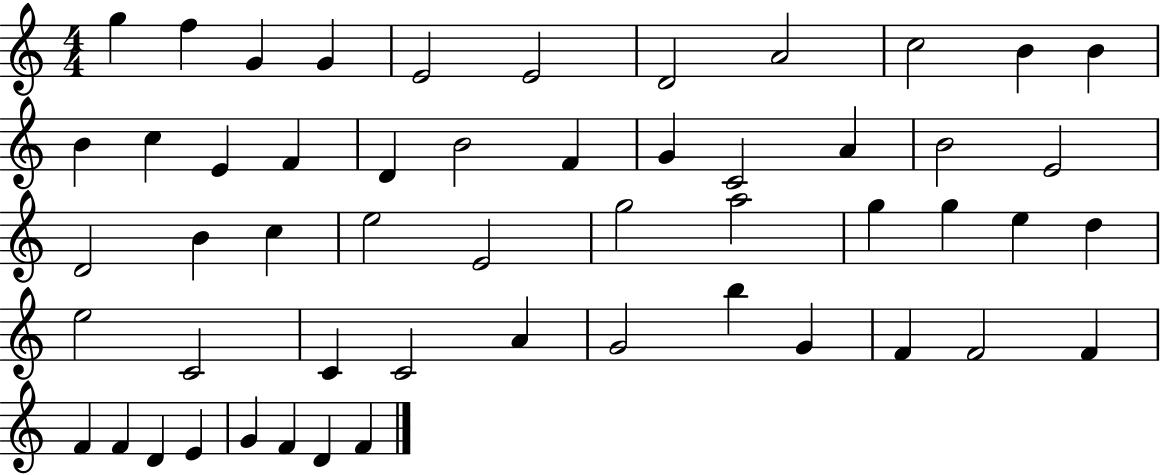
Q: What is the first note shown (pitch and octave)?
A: G5